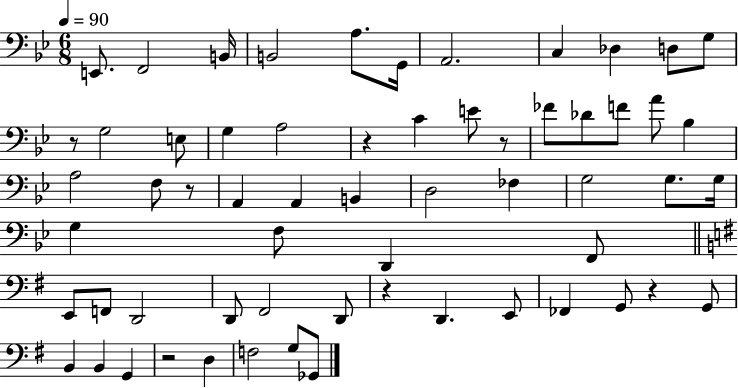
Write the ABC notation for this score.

X:1
T:
M:6/8
L:1/8
Q:1/4=90
K:Bb clef=bass
=E,,3/2 F,,4 =B,,/2 | =B,,4 A,3/2 G,,/2 | A,,6 | C,2 _D,2 =D, G, |
z G,4 =E, | G,2 A,4 | z2 C2 =E z | _F _D =F A B,2 |
A,4 F, z | A,,2 A,,2 =B,,2 | D,4 _F,2 | G,4 G,3/2 G,/2 |
G,2 F, D,,2 F,, ||
K:Em clef=bass
E,, =F,, D,,4 | D,, F,,4 D,, | z2 D,,3 E,, | _F,,2 G,, z2 G,, |
B,,2 B,,2 G,,2 | z4 D,2 | =F,4 G, _G,, |]